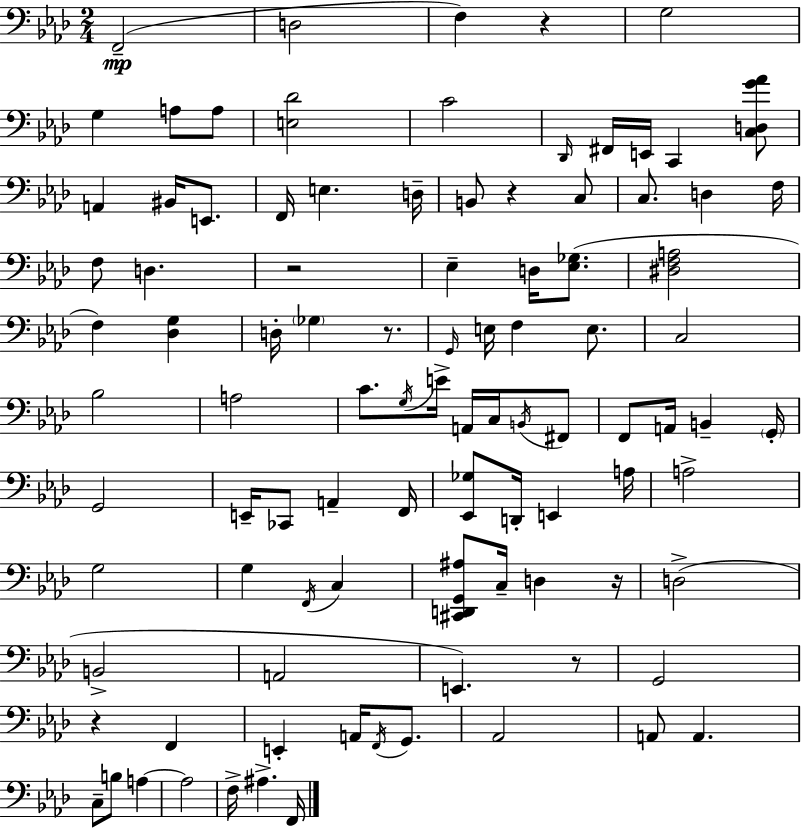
F2/h D3/h F3/q R/q G3/h G3/q A3/e A3/e [E3,Db4]/h C4/h {Db2/s} F#2/s E2/s C2/q [C3,D3,G4,Ab4]/e A2/q B#2/s E2/e. F2/s E3/q. D3/s B2/e R/q C3/e C3/e. D3/q F3/s F3/e D3/q. R/h Eb3/q D3/s [Eb3,Gb3]/e. [D#3,F3,A3]/h F3/q [Db3,G3]/q D3/s Gb3/q R/e. {G2/s} E3/s F3/q E3/e. C3/h Bb3/h A3/h C4/e. {G3/s} E4/s A2/s C3/s {B2/s} F#2/e F2/e A2/s B2/q G2/s G2/h E2/s Cb2/e A2/q F2/s [Eb2,Gb3]/e D2/s E2/q A3/s A3/h G3/h G3/q {F2/s} C3/q [C#2,D2,G2,A#3]/e C3/s D3/q R/s D3/h B2/h A2/h E2/q. R/e G2/h R/q F2/q E2/q A2/s {F2/s} G2/e. Ab2/h A2/e A2/q. C3/e B3/e A3/q A3/h F3/s A#3/q. F2/s